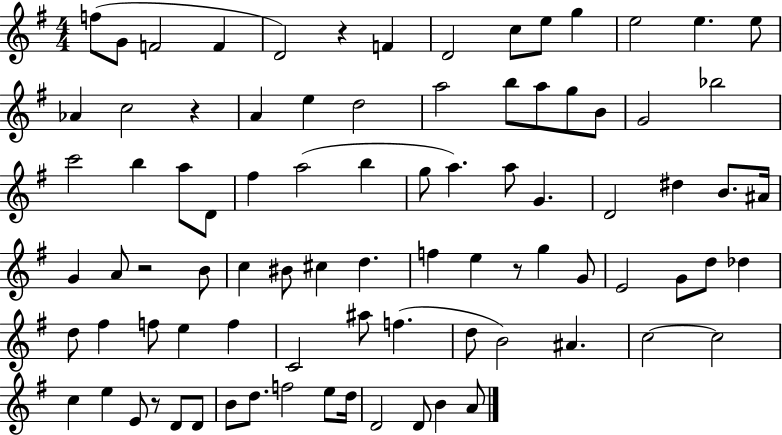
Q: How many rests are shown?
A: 5